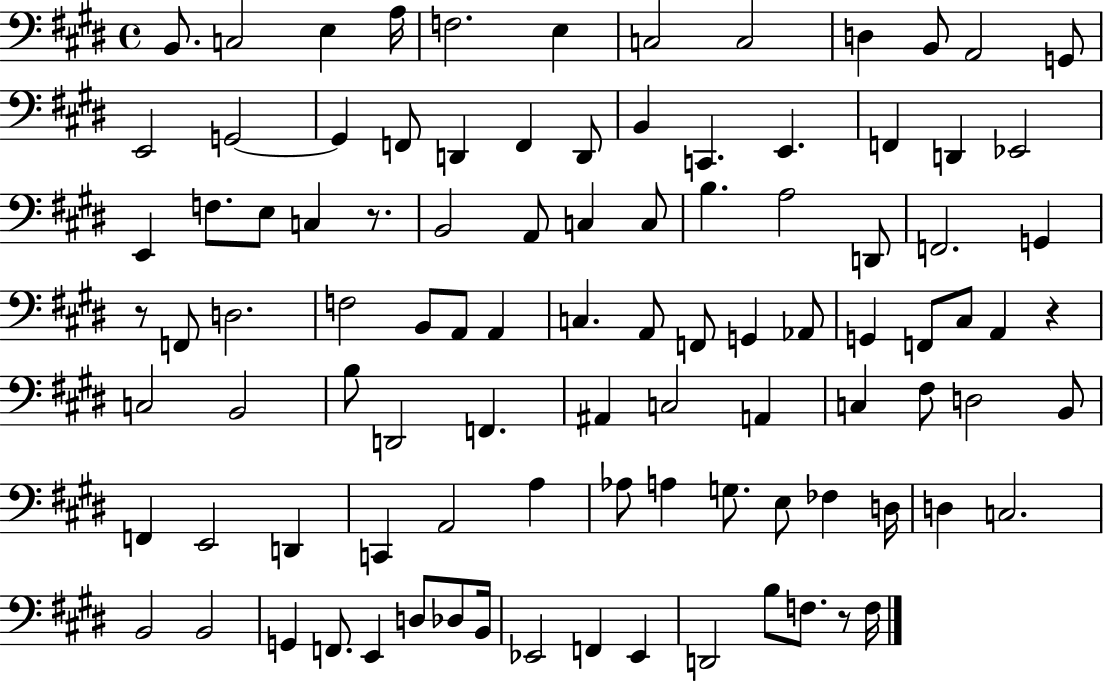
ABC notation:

X:1
T:
M:C
L:1/8
K:E clef=bass
B,,3/2 =C,4 E,2 A,/2 | =F,6 E,2 | =C,4 =C,4 | =D,2 B,, A,,4 =G,, |
E,,4 =G,,4- | =G,,2 =F,, =D,,2 =F,,2 =D,, | B,,2 =C,,3 E,,3 | =F,,2 =D,,2 _E,,4 |
E,,2 =F,3/2 E, =C,2 z3/2 | B,,4 A,, =C,2 =C, | B,3 A,4 =D,, | =F,,6 =G,,2 |
z =F,, =D,6 | =F,4 B,, A,, A,,2 | =C,3 A,, =F,, =G,,2 _A,, | =G,,2 =F,, C, A,,2 z2 |
=C,4 B,,4 | B, =D,,4 =F,,3 | ^A,,2 =C,4 =A,,2 | =C,2 F, =D,4 B,, |
=F,,2 E,,4 =D,,2 | =C,,2 A,,4 A,2 | _A, =A,2 =G,3/2 E, _F,2 =D,/2 | =D,2 =C,6 |
B,,4 B,,4 | =G,,2 =F,,3/2 E,,2 =D, _D, B,,/2 | _E,,4 =F,,2 _E,,2 | =D,,4 B, =F,3/2 z =F,/2 |]